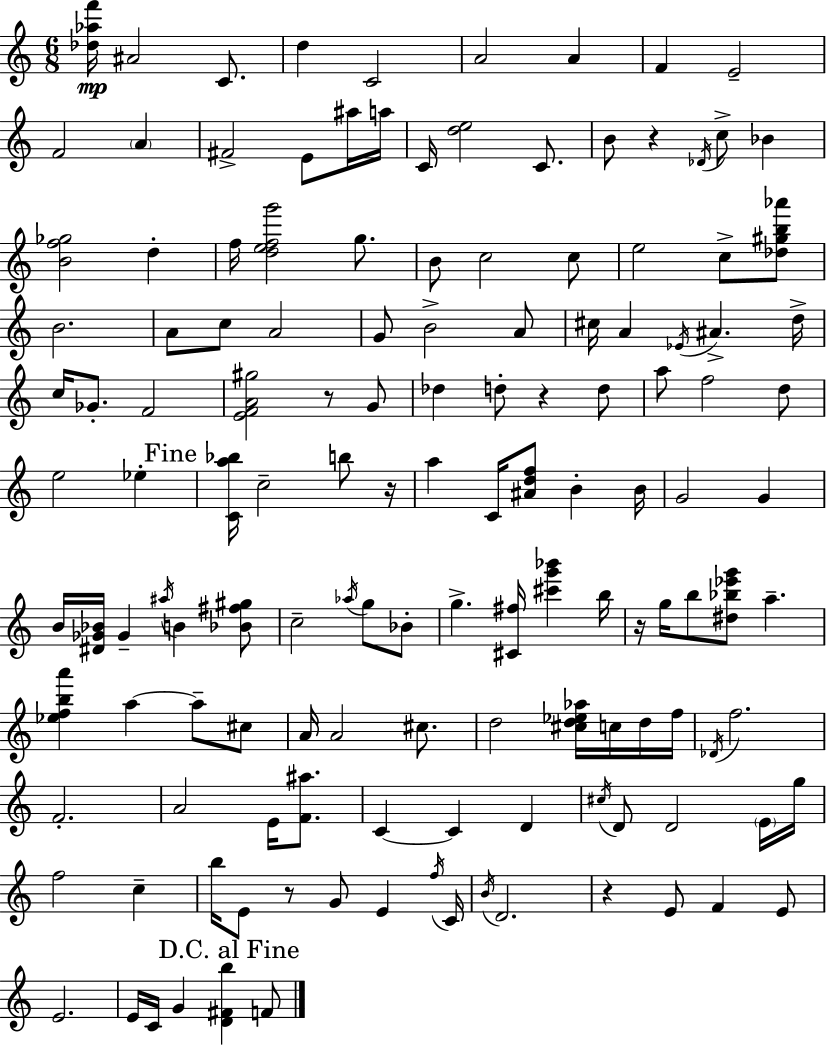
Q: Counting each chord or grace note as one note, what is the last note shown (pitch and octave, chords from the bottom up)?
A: F4